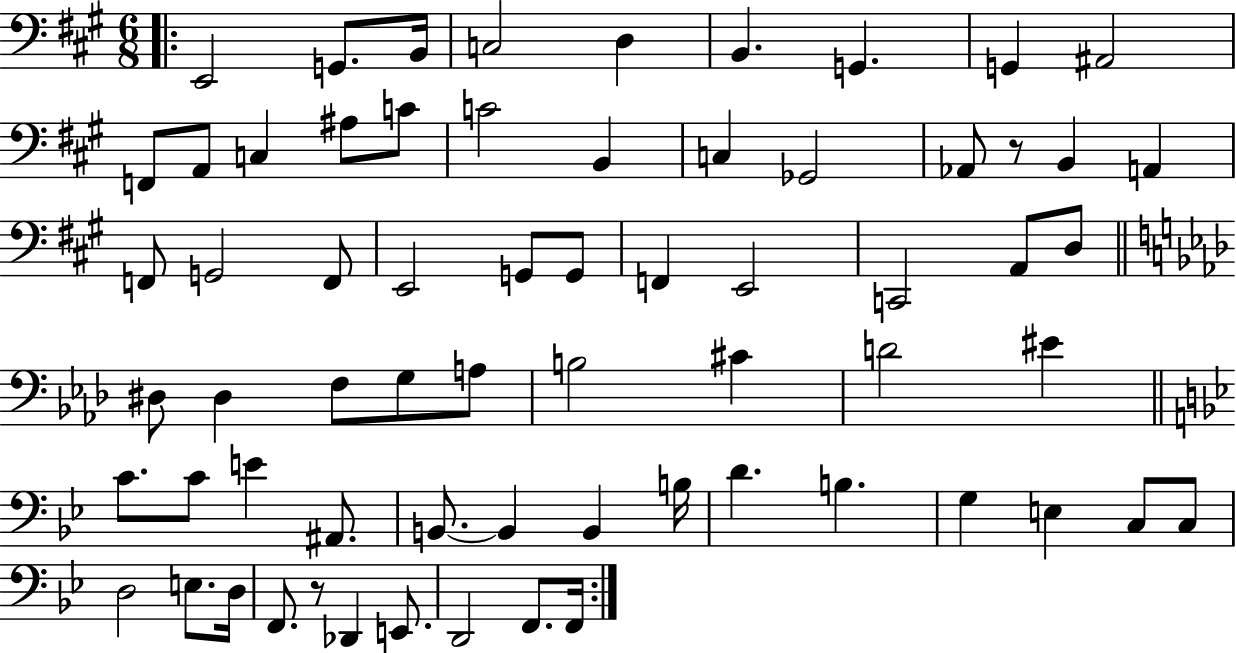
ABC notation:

X:1
T:
M:6/8
L:1/8
K:A clef=bass
|: E,,4 =G,,3/2 B,,/2 | =C,4 D,2 | B,,3 =G,,3 | =G,,2 ^A,,4 |
=F,, A,, =C,2 ^A, =C | =C4 B,,2 | =C,2 _G,,4 | _A,, z B,,2 =A,,2 |
=F,, =G,,4 =F,, | E,,4 =G,, =G,, | =F,,2 E,,4 | =C,,4 A,, D, ||
K:Ab clef=bass
^D, ^D,2 F, G, =A, | =B,4 ^C2 | =D4 ^E2 ||
K:Bb clef=bass
C3/2 C =E2 ^A,,3/2 | =B,,3/2- =B,,2 =B,,2 =B,/2 | D3 =B,3 | G,2 =E,2 C, C, |
D,4 =E,3/2 D,/2 | F,,3/2 z _D,,2 =E,,3/2 | D,,4 F,,3/2 F,,/2 :|